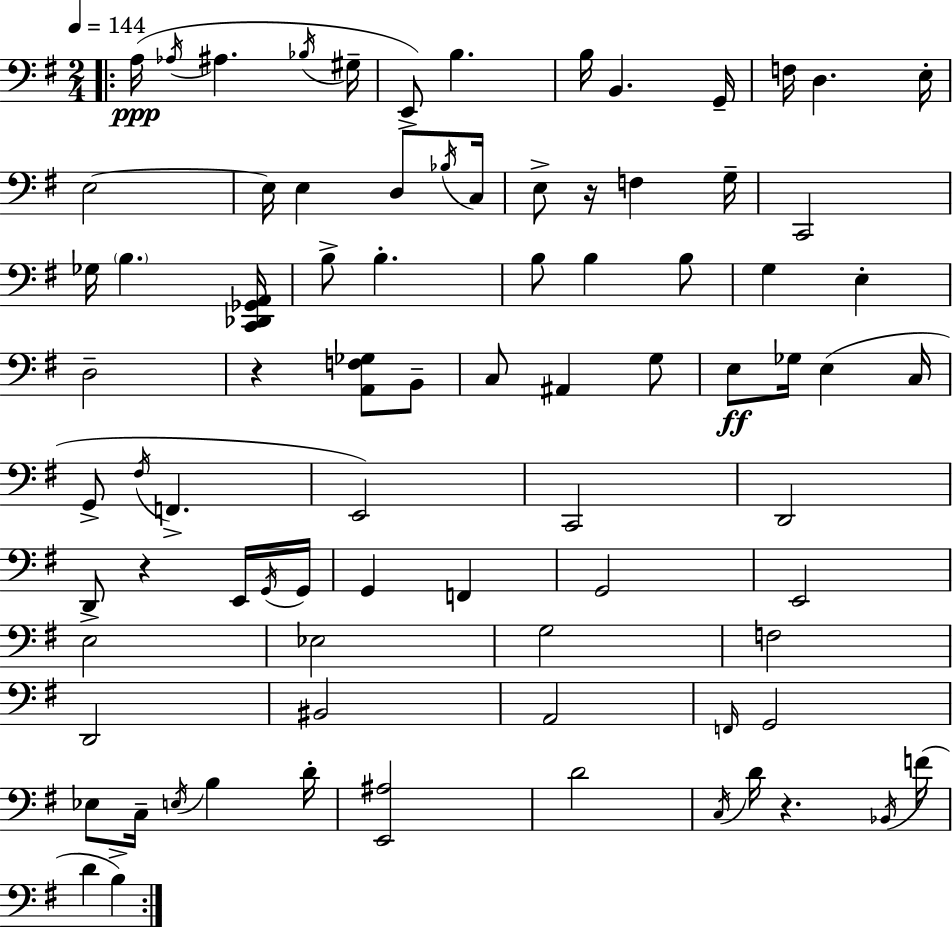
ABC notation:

X:1
T:
M:2/4
L:1/8
Q:1/4=144
K:Em clef=bass
|: (!ppp!A,/2 {/_A,/2} ^A,3 {/_B,/2} !tenuto!^G,/2 | !accent!E,,) B,3 | B,/2 B,,3 !tenuto!G,,/2 | =F,/2 D,3 .E,/2 |
E,4- | E,/2 E,2 D, {/_B,/2} C,/2 | !accent!E, z/2 =F,2 !tenuto!G,/2 | C,,4 |
_G,/2 B,3 [C,,_D,,_G,,A,,]/2 | !accent!B, .B,3 | B, B,2 B, | G,2 .E,2 |
!tenuto!D,4 | z2 [A,,=F,_G,] !tenuto!B,, | C, ^A,,2 G, | !ff!E, _G,/2 (E,2 C,/2 |
!accent!G,, {/F,/2} !accent!=F,,3 | E,,4) | C,,4 | D,,4 |
D,, z2 E,,/2 {/G,,/2} G,,/2 | G,,2 =F,,2 | G,,4 | E,,4 |
!accent!E,4 | _E,4 | G,4 | =F,4 |
D,,4 | ^B,,4 | A,,4 | {=F,,/2} G,,4 |
_E, !tenuto!C,/2 {/=E,/2} B,2 .D/2 | [E,,^A,]4 | D4 | {/C,/2} D/2 z3 {/_B,,/2} (=F/2 |
D2 !accent!B,2) :|